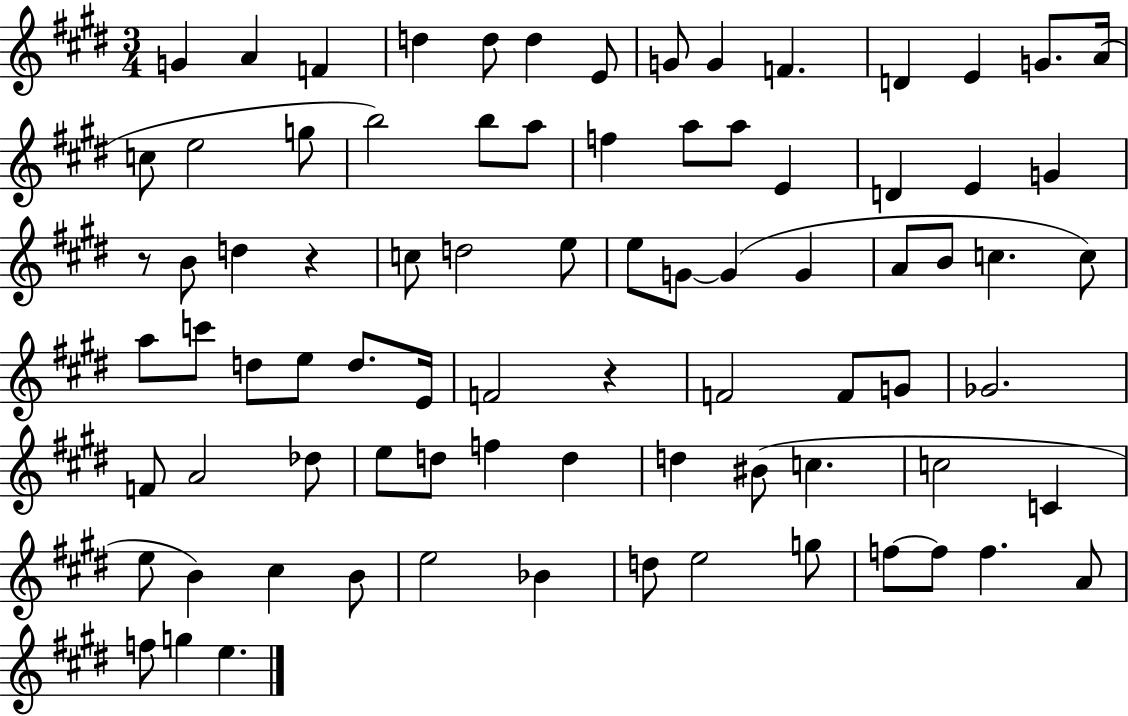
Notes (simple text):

G4/q A4/q F4/q D5/q D5/e D5/q E4/e G4/e G4/q F4/q. D4/q E4/q G4/e. A4/s C5/e E5/h G5/e B5/h B5/e A5/e F5/q A5/e A5/e E4/q D4/q E4/q G4/q R/e B4/e D5/q R/q C5/e D5/h E5/e E5/e G4/e G4/q G4/q A4/e B4/e C5/q. C5/e A5/e C6/e D5/e E5/e D5/e. E4/s F4/h R/q F4/h F4/e G4/e Gb4/h. F4/e A4/h Db5/e E5/e D5/e F5/q D5/q D5/q B#4/e C5/q. C5/h C4/q E5/e B4/q C#5/q B4/e E5/h Bb4/q D5/e E5/h G5/e F5/e F5/e F5/q. A4/e F5/e G5/q E5/q.